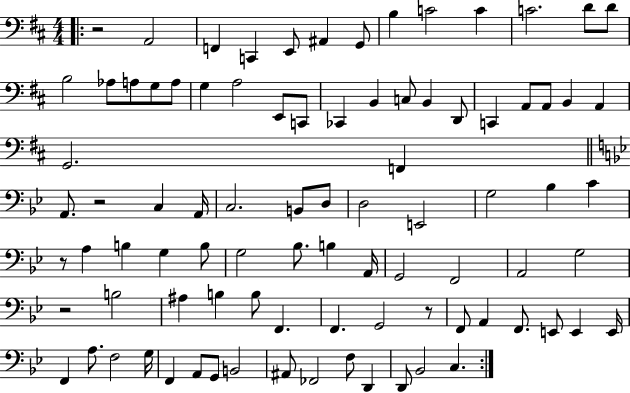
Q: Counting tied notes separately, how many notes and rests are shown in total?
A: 89